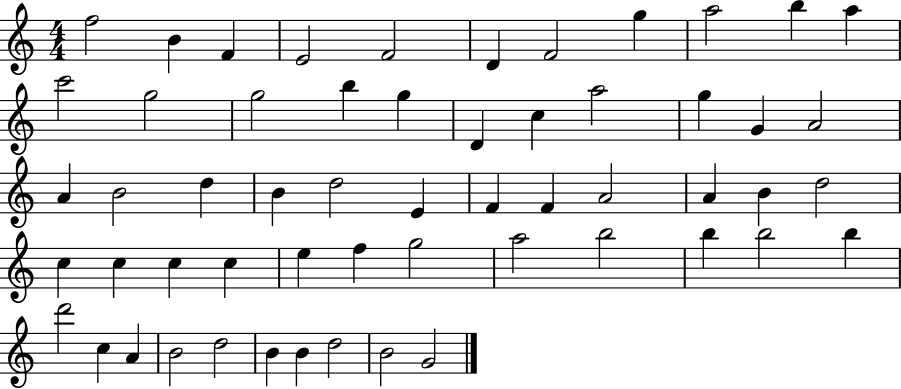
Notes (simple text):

F5/h B4/q F4/q E4/h F4/h D4/q F4/h G5/q A5/h B5/q A5/q C6/h G5/h G5/h B5/q G5/q D4/q C5/q A5/h G5/q G4/q A4/h A4/q B4/h D5/q B4/q D5/h E4/q F4/q F4/q A4/h A4/q B4/q D5/h C5/q C5/q C5/q C5/q E5/q F5/q G5/h A5/h B5/h B5/q B5/h B5/q D6/h C5/q A4/q B4/h D5/h B4/q B4/q D5/h B4/h G4/h